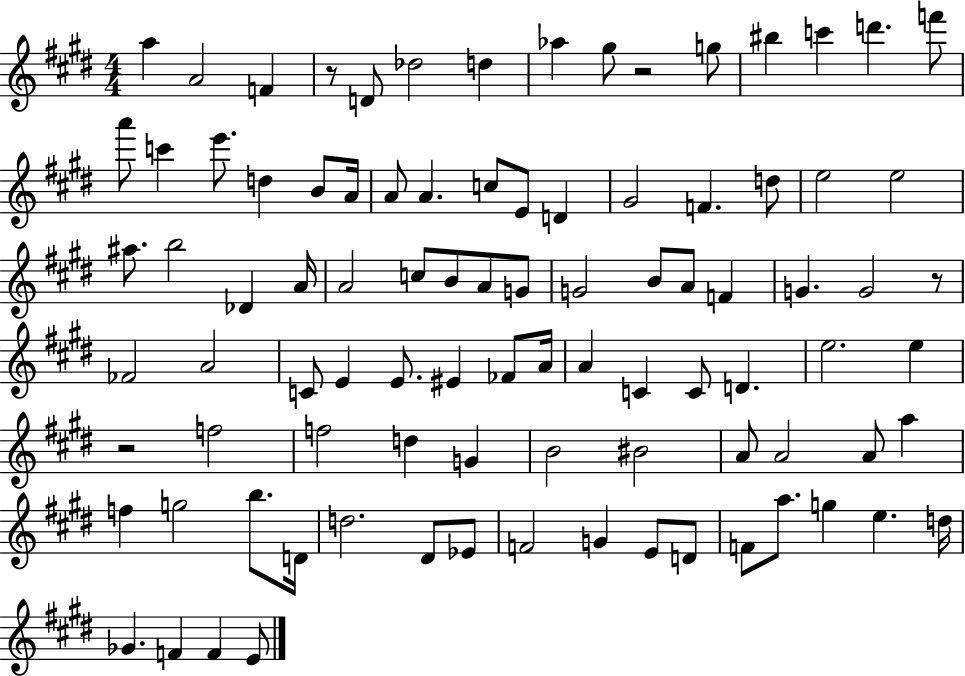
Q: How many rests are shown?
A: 4